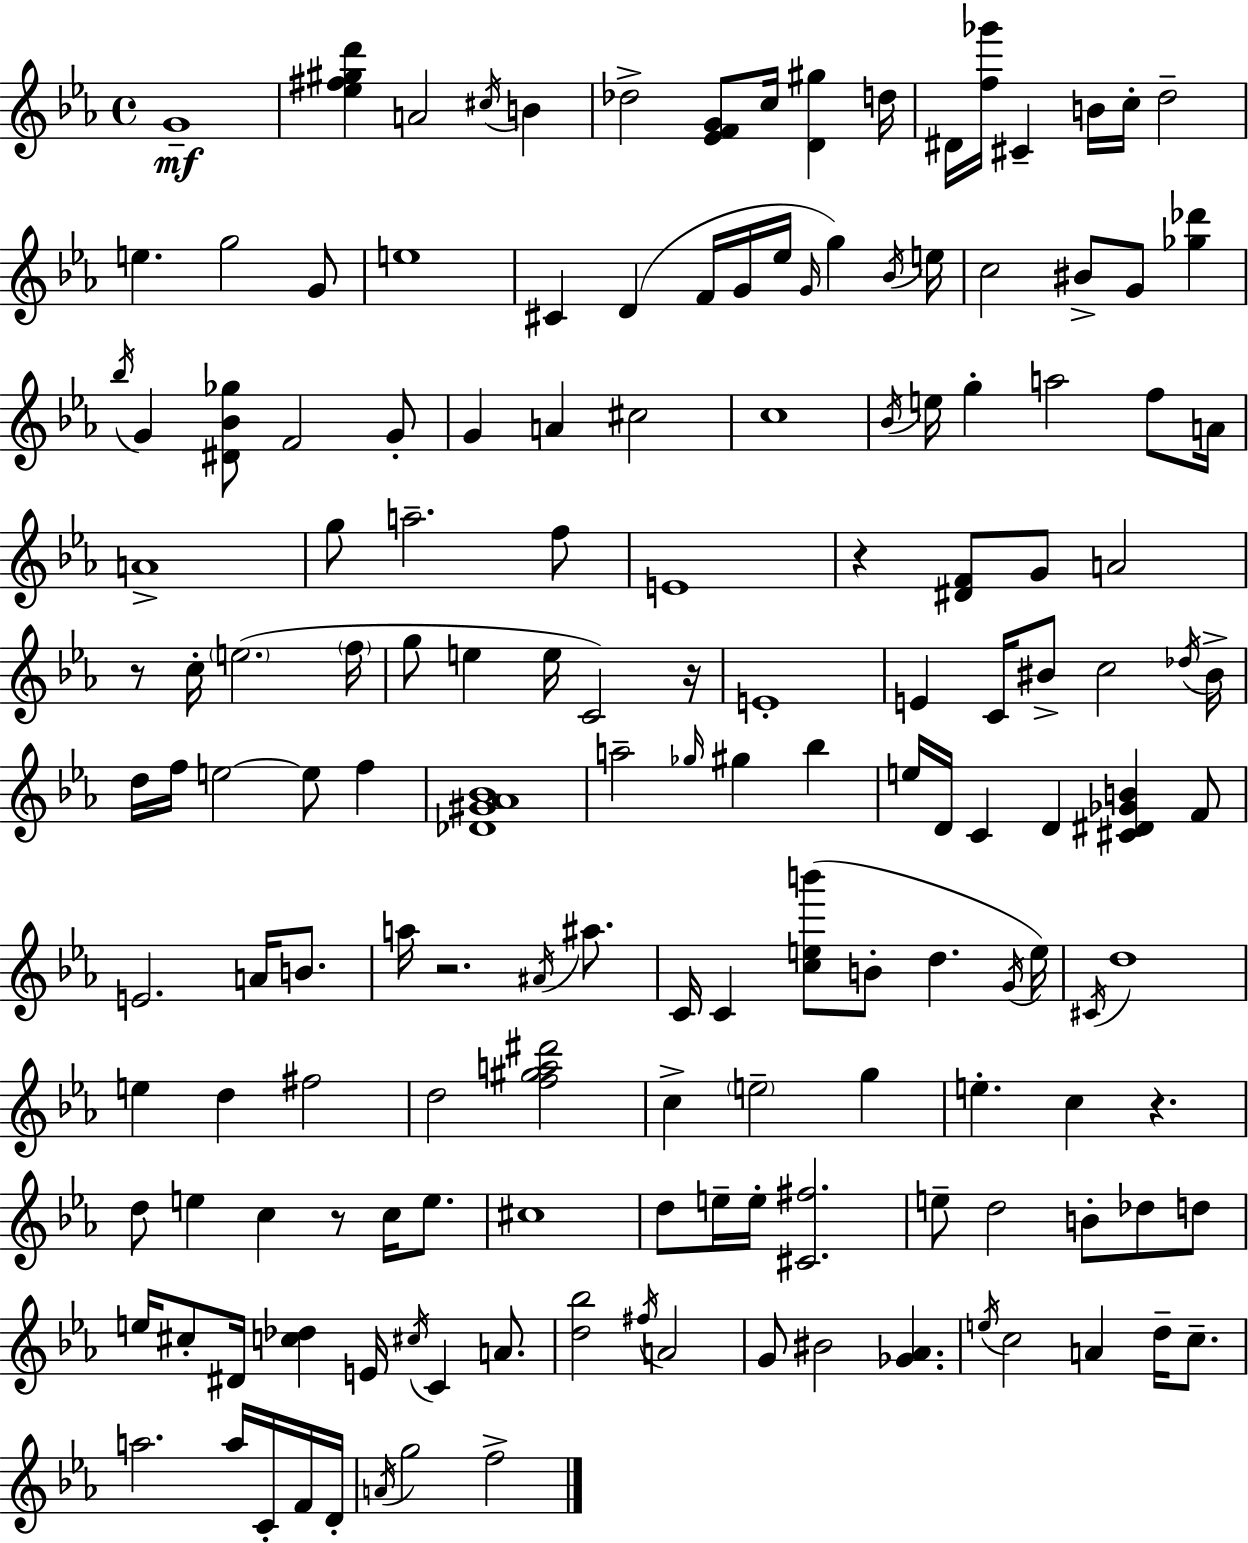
{
  \clef treble
  \time 4/4
  \defaultTimeSignature
  \key c \minor
  g'1--\mf | <ees'' fis'' gis'' d'''>4 a'2 \acciaccatura { cis''16 } b'4 | des''2-> <ees' f' g'>8 c''16 <d' gis''>4 d''16 | dis'16 <f'' ges'''>16 cis'4-- b'16 c''16-. d''2-- | \break e''4. g''2 g'8 | e''1 | cis'4 d'4( f'16 g'16 ees''16 \grace { g'16 } g''4) \acciaccatura { bes'16 } e''16 | c''2 bis'8-> g'8 <ges'' des'''>4 | \break \acciaccatura { bes''16 } g'4 <dis' bes' ges''>8 f'2 g'8-. | g'4 a'4 cis''2 | c''1 | \acciaccatura { bes'16 } e''16 g''4-. a''2 f''8 a'16 | \break a'1-> | g''8 a''2.-- f''8 | e'1 | r4 <dis' f'>8 g'8 a'2 | \break r8 c''16-. \parenthesize e''2.( \parenthesize f''16 | g''8 e''4 e''16 c'2) r16 | e'1-. | e'4 c'16 bis'8-> c''2 \acciaccatura { des''16 } bis'16-> | \break d''16 f''16 e''2~ e''8 f''4 | <des' gis' aes' bes'>1 | a''2-- \grace { ges''16 } gis''4 bes''4 | e''16 d'16 c'4 d'4 <cis' dis' ges' b'>4 f'8 | \break e'2. a'16 b'8. | a''16 r2. \acciaccatura { ais'16 } ais''8. | c'16 c'4 <c'' e'' b'''>8( b'8-. d''4. \acciaccatura { g'16 } e''16) | \acciaccatura { cis'16 } d''1 | \break e''4 d''4 fis''2 | d''2 <f'' gis'' a'' dis'''>2 | c''4-> \parenthesize e''2-- g''4 | e''4.-. c''4 r4. | \break d''8 e''4 c''4 r8 c''16 e''8. | cis''1 | d''8 e''16-- e''16-. <cis' fis''>2. | e''8-- d''2 b'8-. des''8 d''8 | \break e''16 cis''8-. dis'16 <c'' des''>4 e'16 \acciaccatura { cis''16 } c'4 a'8. | <d'' bes''>2 \acciaccatura { fis''16 } a'2 | g'8 bis'2 <ges' aes'>4. | \acciaccatura { e''16 } c''2 a'4 d''16-- c''8.-- | \break a''2. a''16 c'16-. f'16 d'16-. | \acciaccatura { a'16 } g''2 f''2-> | \bar "|."
}